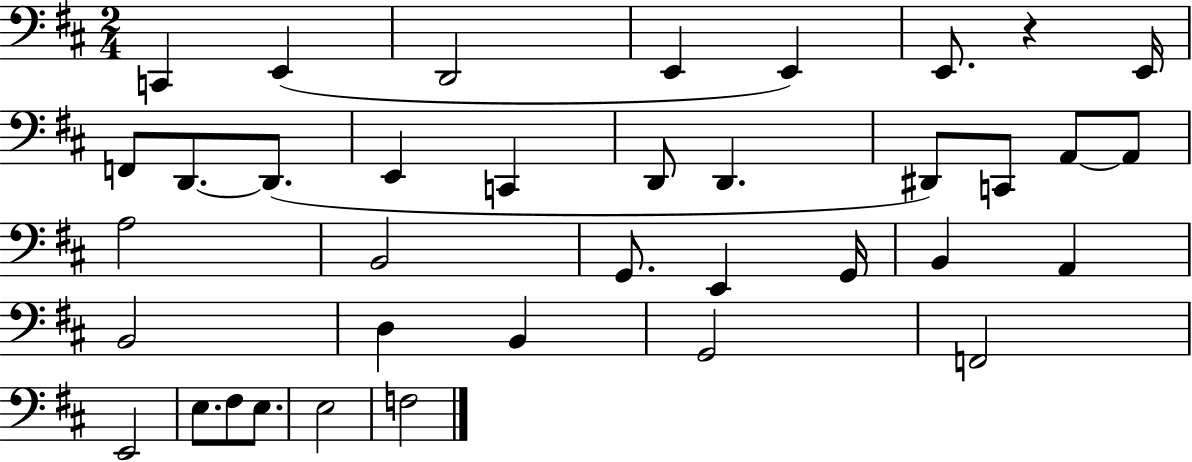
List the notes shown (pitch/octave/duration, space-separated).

C2/q E2/q D2/h E2/q E2/q E2/e. R/q E2/s F2/e D2/e. D2/e. E2/q C2/q D2/e D2/q. D#2/e C2/e A2/e A2/e A3/h B2/h G2/e. E2/q G2/s B2/q A2/q B2/h D3/q B2/q G2/h F2/h E2/h E3/e. F#3/e E3/e. E3/h F3/h